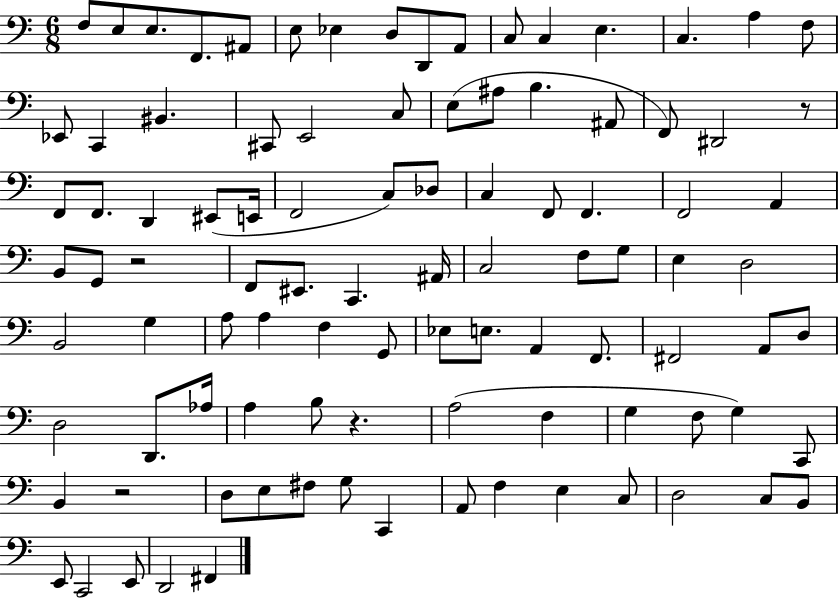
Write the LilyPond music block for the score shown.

{
  \clef bass
  \numericTimeSignature
  \time 6/8
  \key c \major
  f8 e8 e8. f,8. ais,8 | e8 ees4 d8 d,8 a,8 | c8 c4 e4. | c4. a4 f8 | \break ees,8 c,4 bis,4. | cis,8 e,2 c8 | e8( ais8 b4. ais,8 | f,8) dis,2 r8 | \break f,8 f,8. d,4 eis,8( e,16 | f,2 c8) des8 | c4 f,8 f,4. | f,2 a,4 | \break b,8 g,8 r2 | f,8 eis,8. c,4. ais,16 | c2 f8 g8 | e4 d2 | \break b,2 g4 | a8 a4 f4 g,8 | ees8 e8. a,4 f,8. | fis,2 a,8 d8 | \break d2 d,8. aes16 | a4 b8 r4. | a2( f4 | g4 f8 g4) c,8 | \break b,4 r2 | d8 e8 fis8 g8 c,4 | a,8 f4 e4 c8 | d2 c8 b,8 | \break e,8 c,2 e,8 | d,2 fis,4 | \bar "|."
}